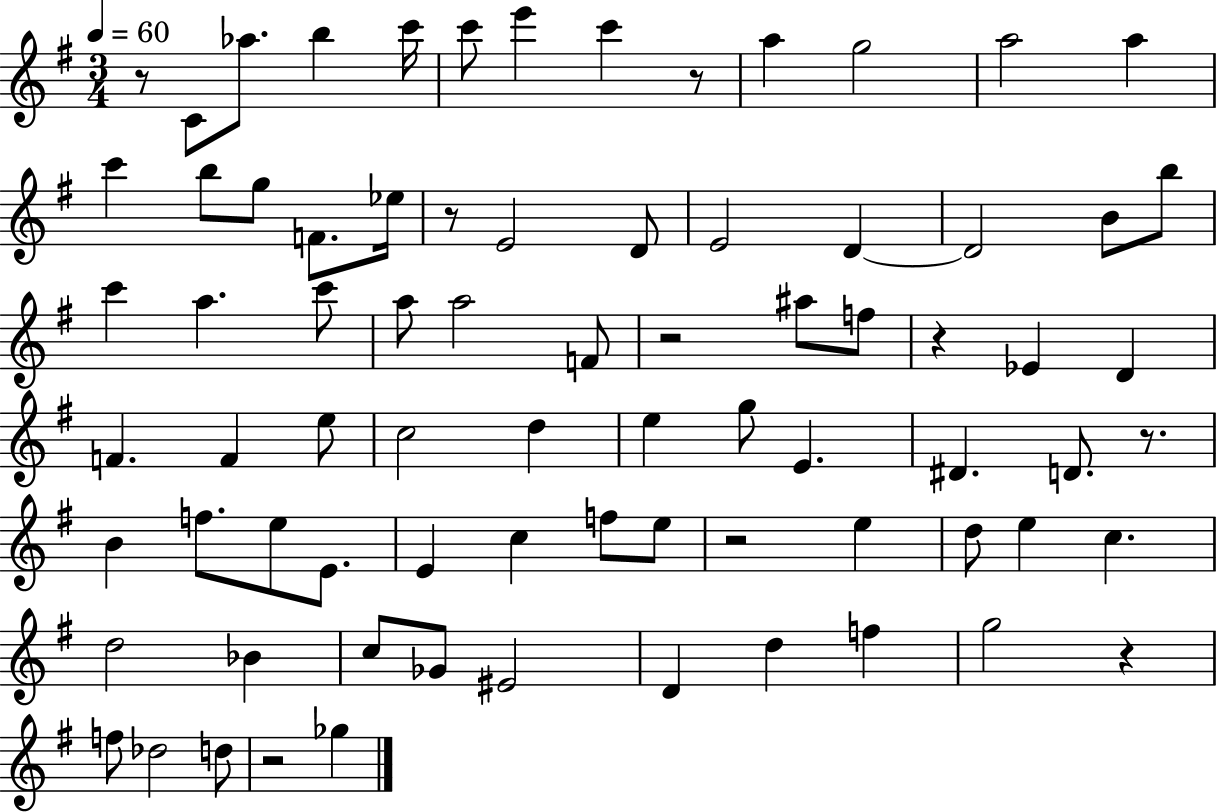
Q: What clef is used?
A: treble